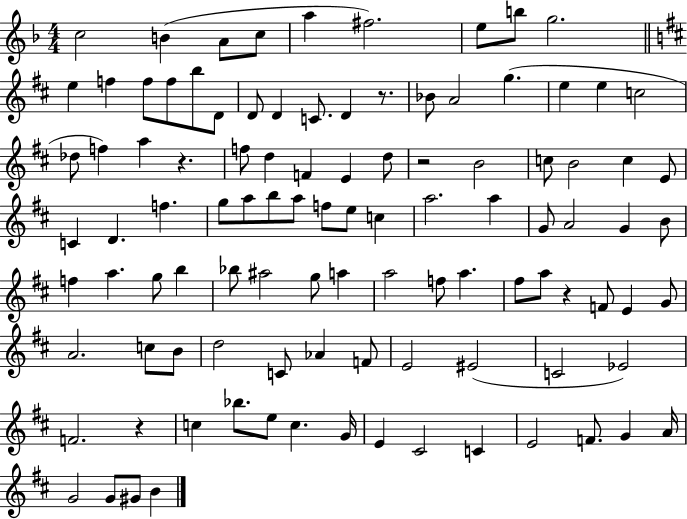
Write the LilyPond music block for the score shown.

{
  \clef treble
  \numericTimeSignature
  \time 4/4
  \key f \major
  c''2 b'4( a'8 c''8 | a''4 fis''2.) | e''8 b''8 g''2. | \bar "||" \break \key d \major e''4 f''4 f''8 f''8 b''8 d'8 | d'8 d'4 c'8. d'4 r8. | bes'8 a'2 g''4.( | e''4 e''4 c''2 | \break des''8 f''4) a''4 r4. | f''8 d''4 f'4 e'4 d''8 | r2 b'2 | c''8 b'2 c''4 e'8 | \break c'4 d'4. f''4. | g''8 a''8 b''8 a''8 f''8 e''8 c''4 | a''2. a''4 | g'8 a'2 g'4 b'8 | \break f''4 a''4. g''8 b''4 | bes''8 ais''2 g''8 a''4 | a''2 f''8 a''4. | fis''8 a''8 r4 f'8 e'4 g'8 | \break a'2. c''8 b'8 | d''2 c'8 aes'4 f'8 | e'2 eis'2( | c'2 ees'2) | \break f'2. r4 | c''4 bes''8. e''8 c''4. g'16 | e'4 cis'2 c'4 | e'2 f'8. g'4 a'16 | \break g'2 g'8 gis'8 b'4 | \bar "|."
}